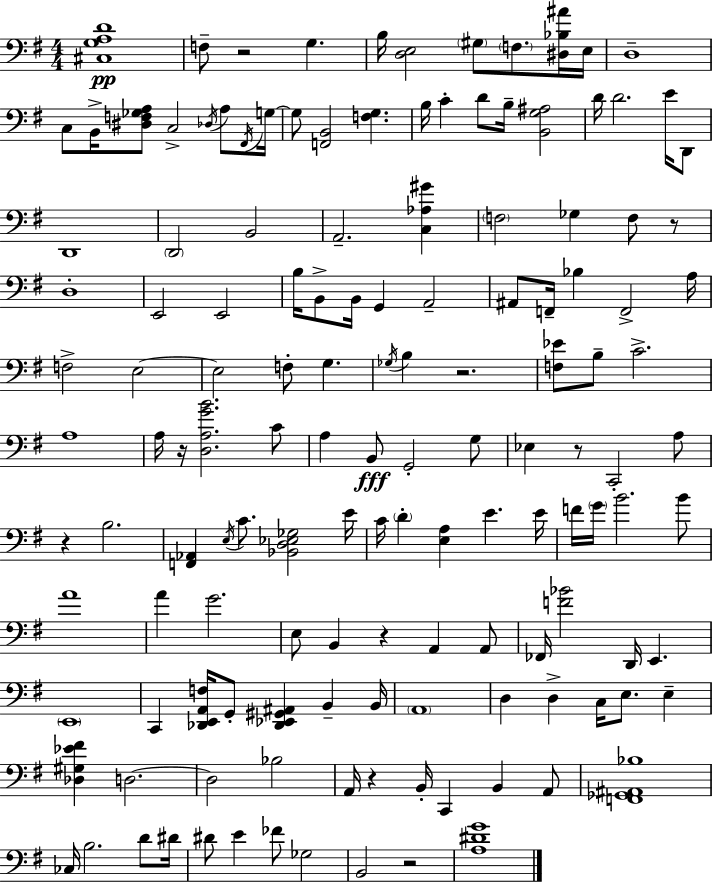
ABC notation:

X:1
T:
M:4/4
L:1/8
K:G clef=bass
!pp![^C,G,A,D]8 | !tenuto!=F, z4 G,3 | B,/2 [D,E,]4 ^G, =F,3/2 [^D,_B,^A]/2 E,/2 | !tenuto!D,8 |
C, !accent!B,,/2 [^D,=F,_G,A,] !accent!C,4 {/_D,/2} A, {/^F,,/2} =G,/2- | G, [=F,,B,,]4 [=F,G,]3 | B,/2 .C2 D !tenuto!B,/2 [B,,G,^A,]4 | D/2 D6 E/2 D,, |
D,,8 | D,,4 B,,4 | !tenuto!A,,6 [C,_A,^G]2 | =F,4 _G,2 =F, z |
.D,8 | E,,4 E,,4 | B,/2 !accent!B,, B,,/2 G,,2 !tenuto!A,,4 | ^A,, !tenuto!=F,,/2 _B,2 !accent!=F,,4 =A,/2 |
!accent!=F,4 E,4- | E,4 .=F, G,3 | {/_G,/2} B,2 z6 | [=F,_E] !tenuto!B, !accent!C6 |
A,8 | A,/2 z/2 [D,A,GB]6 C | A,2 !fff!B,, .G,,4 G, | _E,2 z .C,,4 A, |
z2 B,6 | [=F,,_A,,]2 {/E,/2} C3/2 [_B,,D,_E,_G,]4 =E/2 | C/2 .D2 [E,A,]2 E3 E/2 | =F/2 G/2 B6 B |
A8 | A2 G6 | E, B,,2 z2 A,,2 A,, | _F,,/2 [=F_B]4 D,,/2 E,,3 |
E,,8 | C,,2 [_D,,E,,A,,=F,]/2 .G,, [_D,,_E,,^G,,^A,,]2 !tenuto!B,,2 B,,/2 | A,,8 | D,2 !accent!D,2 C,/2 E,3/2 !tenuto!E,2 |
[_D,^G,_EF]2 =D,6- | D,4 _B,4 | A,,/2 z2 .B,,/2 C,,2 B,,2 A,, | [=F,,_G,,^A,,_B,]8 |
_C,/2 B,6 D ^D/2 | ^D E2 _F _G,4 | B,,4 z4 | [A,^DG]8 |]